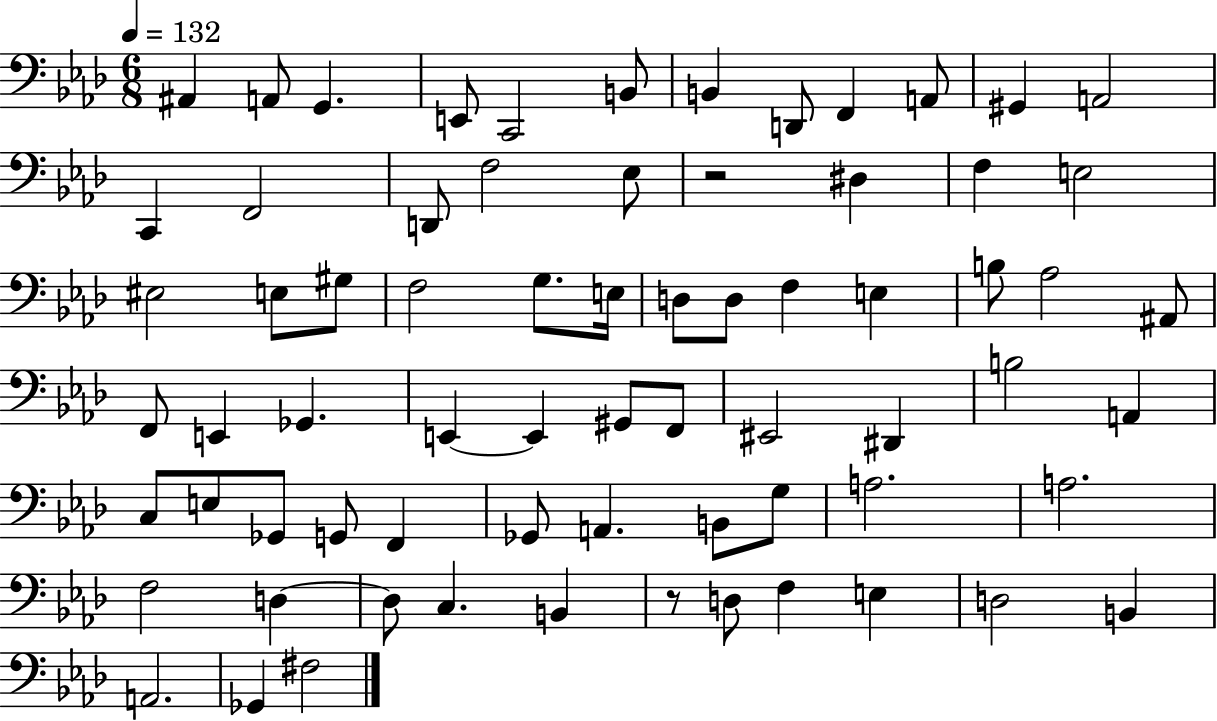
{
  \clef bass
  \numericTimeSignature
  \time 6/8
  \key aes \major
  \tempo 4 = 132
  ais,4 a,8 g,4. | e,8 c,2 b,8 | b,4 d,8 f,4 a,8 | gis,4 a,2 | \break c,4 f,2 | d,8 f2 ees8 | r2 dis4 | f4 e2 | \break eis2 e8 gis8 | f2 g8. e16 | d8 d8 f4 e4 | b8 aes2 ais,8 | \break f,8 e,4 ges,4. | e,4~ e,4 gis,8 f,8 | eis,2 dis,4 | b2 a,4 | \break c8 e8 ges,8 g,8 f,4 | ges,8 a,4. b,8 g8 | a2. | a2. | \break f2 d4~ | d8 c4. b,4 | r8 d8 f4 e4 | d2 b,4 | \break a,2. | ges,4 fis2 | \bar "|."
}